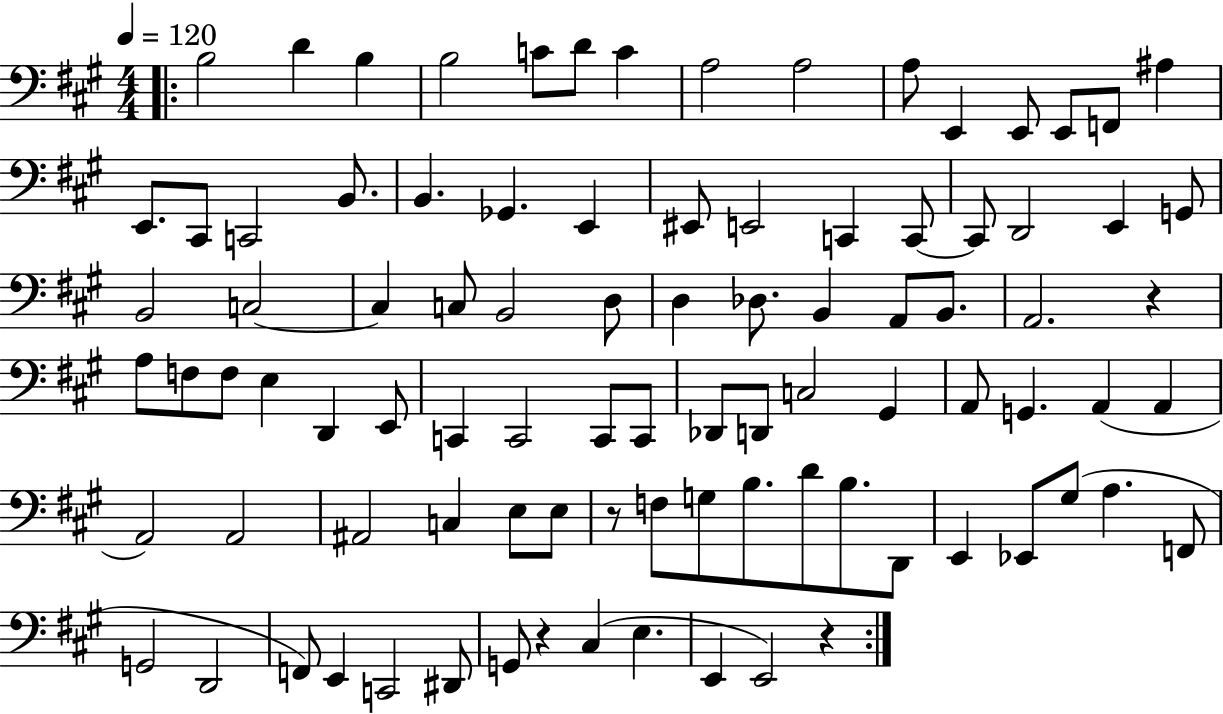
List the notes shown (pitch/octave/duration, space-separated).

B3/h D4/q B3/q B3/h C4/e D4/e C4/q A3/h A3/h A3/e E2/q E2/e E2/e F2/e A#3/q E2/e. C#2/e C2/h B2/e. B2/q. Gb2/q. E2/q E#2/e E2/h C2/q C2/e C2/e D2/h E2/q G2/e B2/h C3/h C3/q C3/e B2/h D3/e D3/q Db3/e. B2/q A2/e B2/e. A2/h. R/q A3/e F3/e F3/e E3/q D2/q E2/e C2/q C2/h C2/e C2/e Db2/e D2/e C3/h G#2/q A2/e G2/q. A2/q A2/q A2/h A2/h A#2/h C3/q E3/e E3/e R/e F3/e G3/e B3/e. D4/e B3/e. D2/e E2/q Eb2/e G#3/e A3/q. F2/e G2/h D2/h F2/e E2/q C2/h D#2/e G2/e R/q C#3/q E3/q. E2/q E2/h R/q